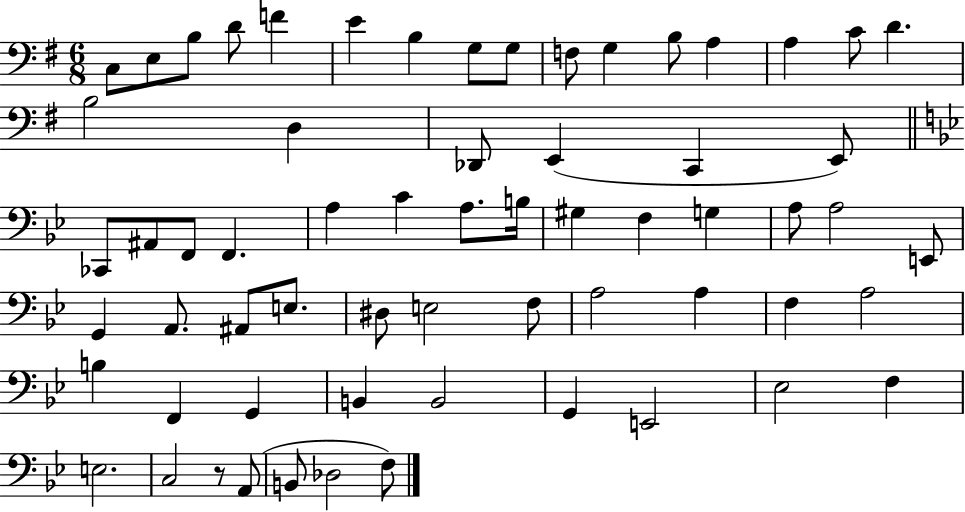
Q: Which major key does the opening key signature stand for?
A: G major